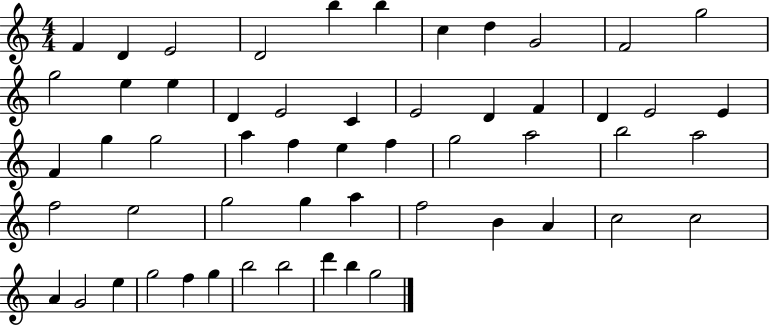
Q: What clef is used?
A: treble